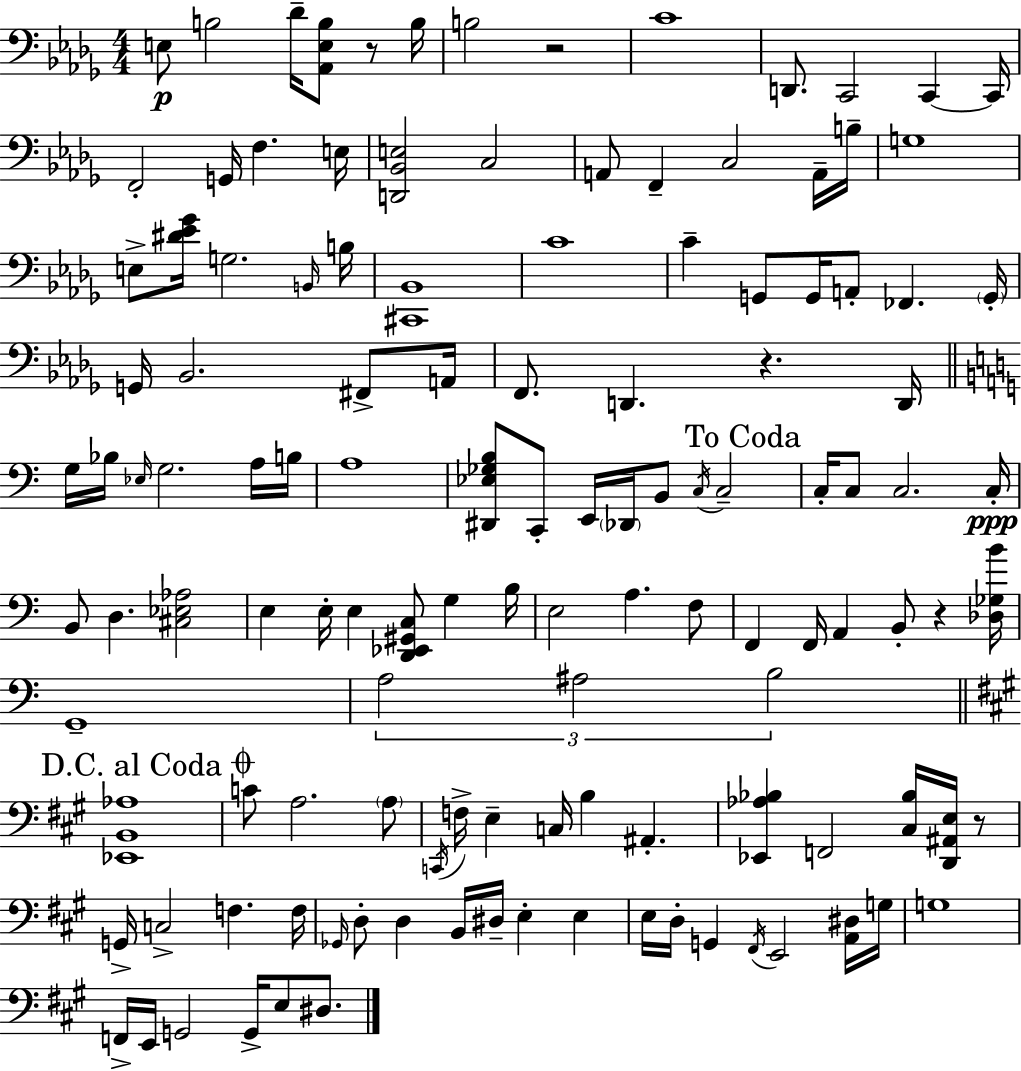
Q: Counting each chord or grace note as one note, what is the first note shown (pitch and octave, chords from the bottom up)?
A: E3